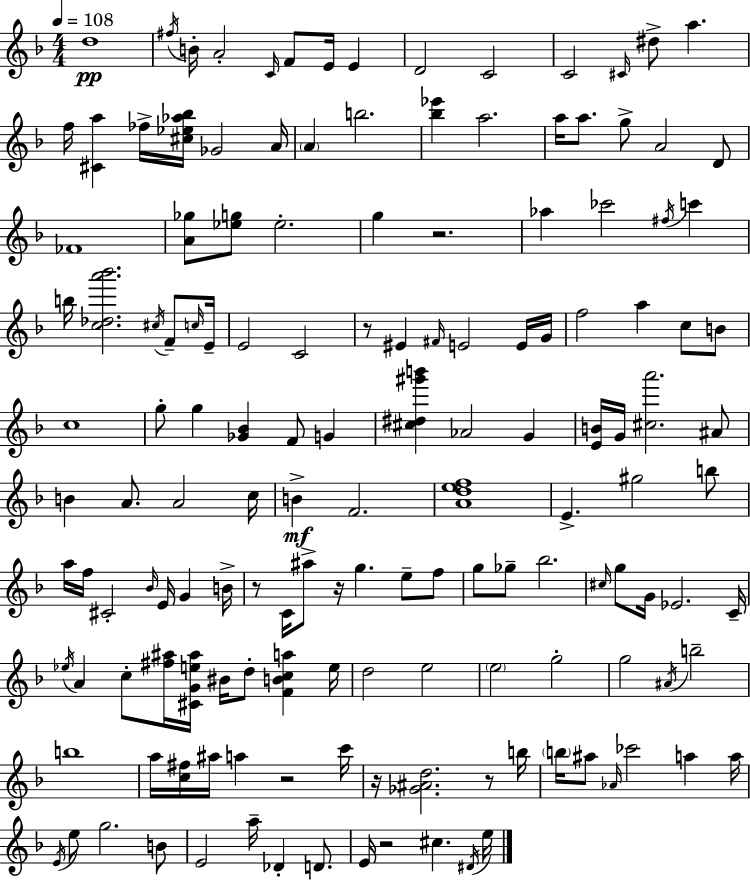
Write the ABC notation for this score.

X:1
T:
M:4/4
L:1/8
Q:1/4=108
K:Dm
!pp!d8 | {/^f/2} .=B/2 .A4 {C/2} =F E/2 E2 | D4 C4 | C4 {^C/2} !accent!^d a3 |
f/2 [^Ca]2 !accent!_f/2 [^c_e_ab]/2 _G4 =A/2 | A2 =b6 | [b_e']2 a6 | a/2 a3/2 !accent!g A4 D |
_F8 | [A_g] [_e=g] ._e6 | g2 z6 | _a2 _c'4 {/^f/2} =c'2 |
=b/2 [c_da'_b']6 {/^c/2} !tenuto!F {=c/2} !tenuto!E/2 | E4 C4 | z ^E2 {^F/2} =E4 =E/2 G/2 | f4 a2 c =B |
c8 | .g g2 [_GB]2 F =G2 | [^c^d^g'=b']2 _A4 =G2 | [E=B]/2 G/2 [^ca']6 ^A |
=B2 A3/2 A4 c/2 | !mf!!accent!=B2 F6 | [Adef]8 | !accent!E3 ^g4 =b |
a/2 f/2 .^C4 {B/2} E/2 G2 !accent!=B/2 | z C/2 !accent!^a z/2 g3 !tenuto!e f | g !tenuto!_g b6 | {^c/2} g G/2 _E6 !tenuto!=C/2 |
{/_e/2} A2 .c [^f^a]/2 [^CG=e^a]/2 ^B/2 .d [=F=B=c=a]2 =e/2 | d4 e4 | e4 .g4 | g4 {/^A/2} !tenuto!=b4 |
=b8 | a/2 [c^f]/2 ^a/2 =a2 z4 c'/2 | z/2 [_G^Ad]6 z =b/2 | =b/2 ^a {_A/2} _c'4 =a2 =a/2 |
{/E/2} e g6 =B | E4 !tenuto!a/2 ._D2 =D3/2 | E/2 z4 ^c3 {/^D/2} e/2 |]